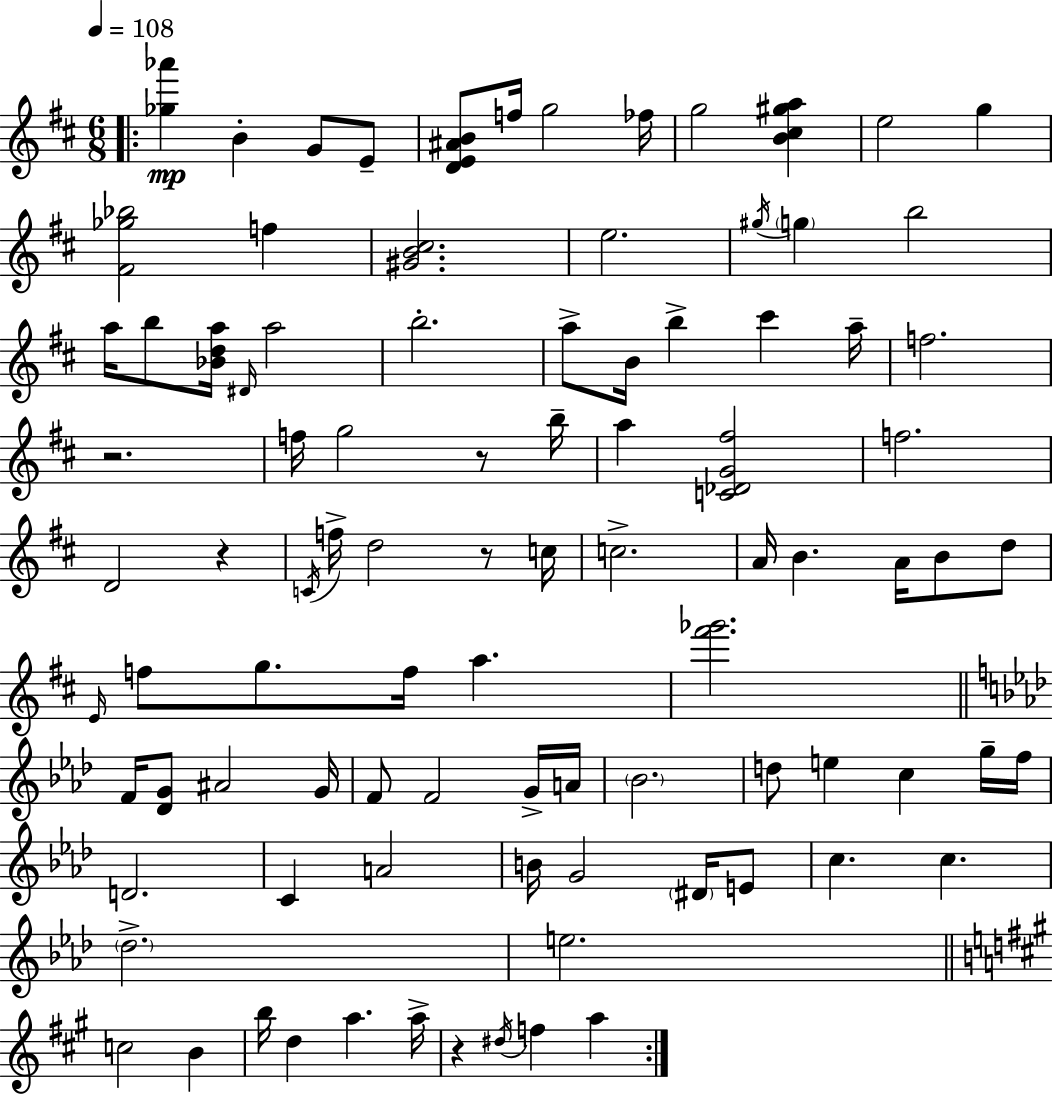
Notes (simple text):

[Gb5,Ab6]/q B4/q G4/e E4/e [D4,E4,A#4,B4]/e F5/s G5/h Fb5/s G5/h [B4,C#5,G#5,A5]/q E5/h G5/q [F#4,Gb5,Bb5]/h F5/q [G#4,B4,C#5]/h. E5/h. {G#5/s} G5/q B5/h A5/s B5/e [Bb4,D5,A5]/s {D#4/s} A5/h B5/h. A5/e B4/s B5/q C#6/q A5/s F5/h. R/h. F5/s G5/h R/e B5/s A5/q [C4,Db4,G4,F#5]/h F5/h. D4/h R/q {C4/s} F5/s D5/h R/e C5/s C5/h. A4/s B4/q. A4/s B4/e D5/e {E4/s} F5/e G5/e. F5/s A5/q. [F#6,Gb6]/h. F4/s [Db4,G4]/e A#4/h G4/s F4/e F4/h G4/s A4/s Bb4/h. D5/e E5/q C5/q G5/s F5/s D4/h. C4/q A4/h B4/s G4/h D#4/s E4/e C5/q. C5/q. Db5/h. E5/h. C5/h B4/q B5/s D5/q A5/q. A5/s R/q {D#5/s} F5/q A5/q